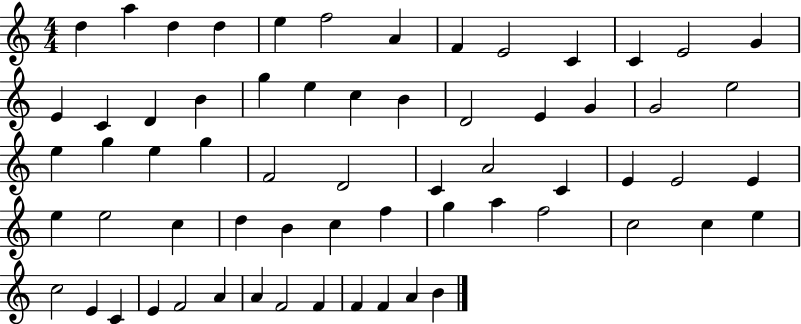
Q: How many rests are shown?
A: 0